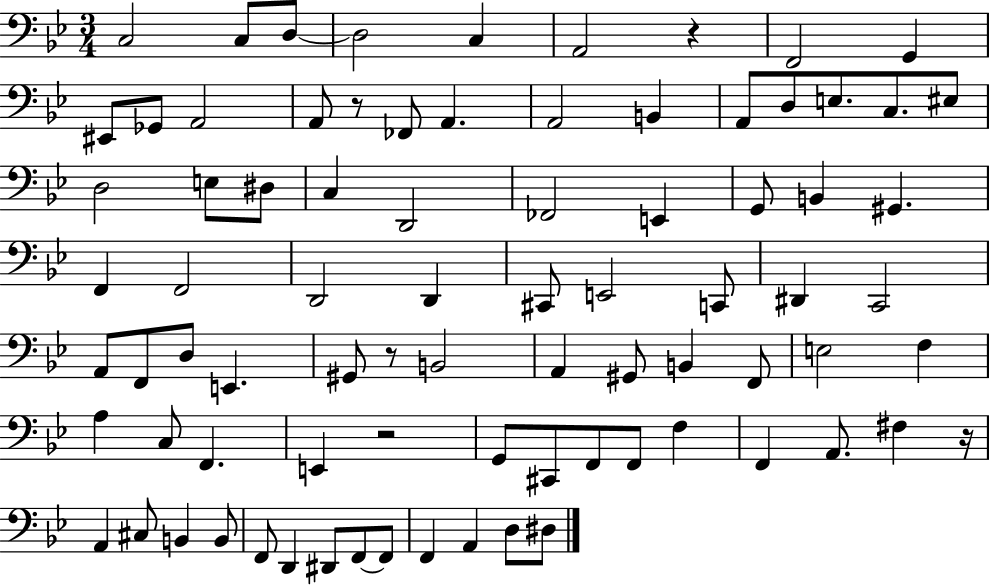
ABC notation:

X:1
T:
M:3/4
L:1/8
K:Bb clef=bass
C,4 C, D,- | D,4 C,2 | A,,4 z2 | F,,4 G,,2 |
^E,, _G,, A,,4 | A,, z _F,, A,,3 | A,,4 =B,,2 | A,, D, =E,3/2 C,3/2 ^E, |
D,4 =E, ^D, | C,2 D,,4 | _F,,4 =E,,2 | G,, =B,,2 ^G,,3 |
F,,2 F,,4 | D,,4 D,,2 | ^C,, =E,,4 =C,, | ^D,,2 C,,4 |
A,, F,, D, =E,,3 | ^G,, z =B,,4 | A,,2 ^G,, =B,,2 F,, | =E,4 F,2 |
A,2 C, F,,3 | =E,,2 z4 | G,, ^C,, F,, F,, F,2 | F,,2 A,,3/2 ^F,2 z/2 |
A,,2 ^C, =B,,2 =B,, | F,, D,,2 ^D,, F,,- F,, | F,,2 A,,2 D, ^D, |]